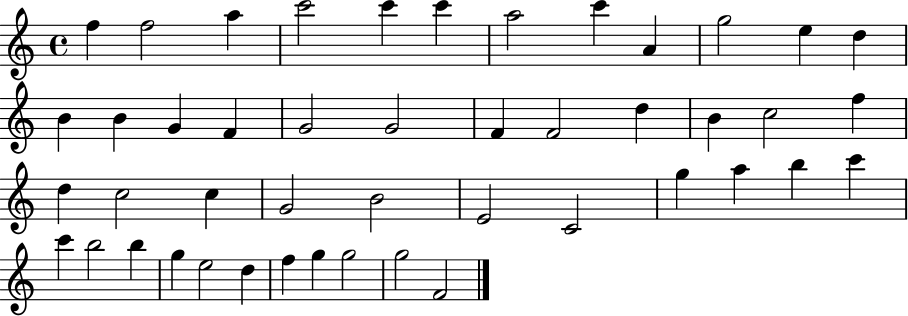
{
  \clef treble
  \time 4/4
  \defaultTimeSignature
  \key c \major
  f''4 f''2 a''4 | c'''2 c'''4 c'''4 | a''2 c'''4 a'4 | g''2 e''4 d''4 | \break b'4 b'4 g'4 f'4 | g'2 g'2 | f'4 f'2 d''4 | b'4 c''2 f''4 | \break d''4 c''2 c''4 | g'2 b'2 | e'2 c'2 | g''4 a''4 b''4 c'''4 | \break c'''4 b''2 b''4 | g''4 e''2 d''4 | f''4 g''4 g''2 | g''2 f'2 | \break \bar "|."
}